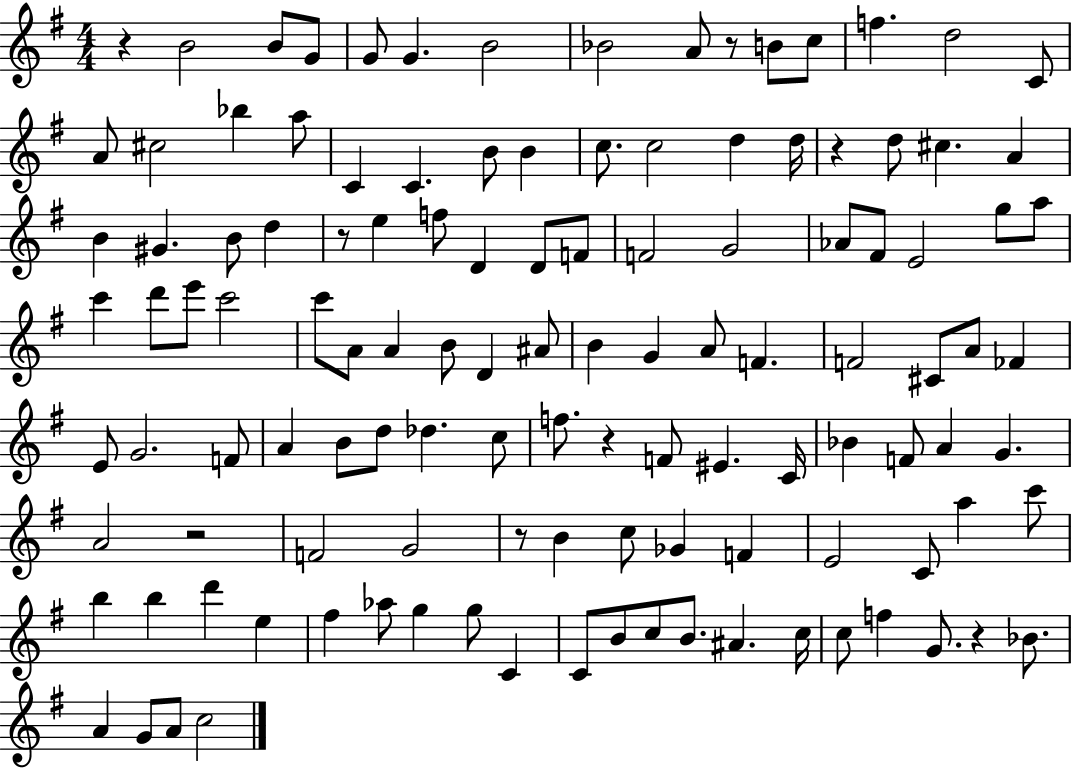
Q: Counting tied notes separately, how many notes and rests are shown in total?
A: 120